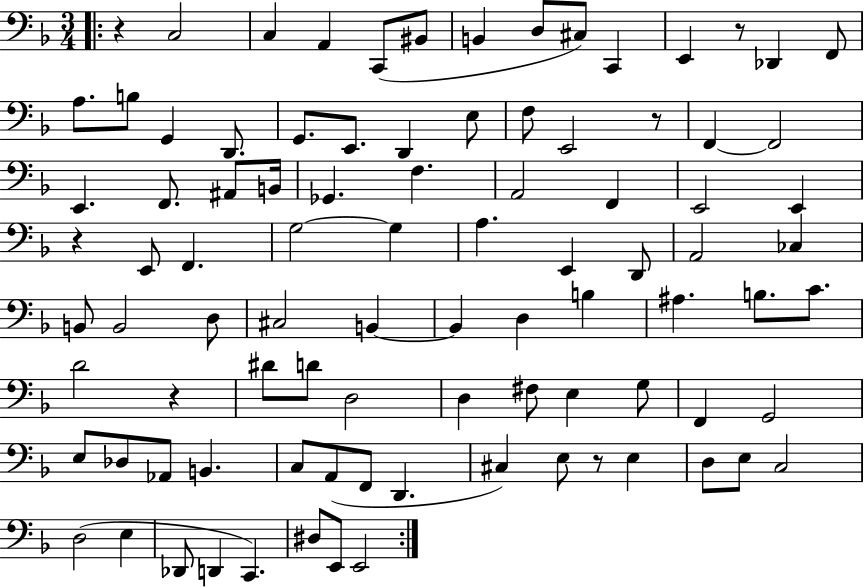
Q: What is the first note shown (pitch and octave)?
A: C3